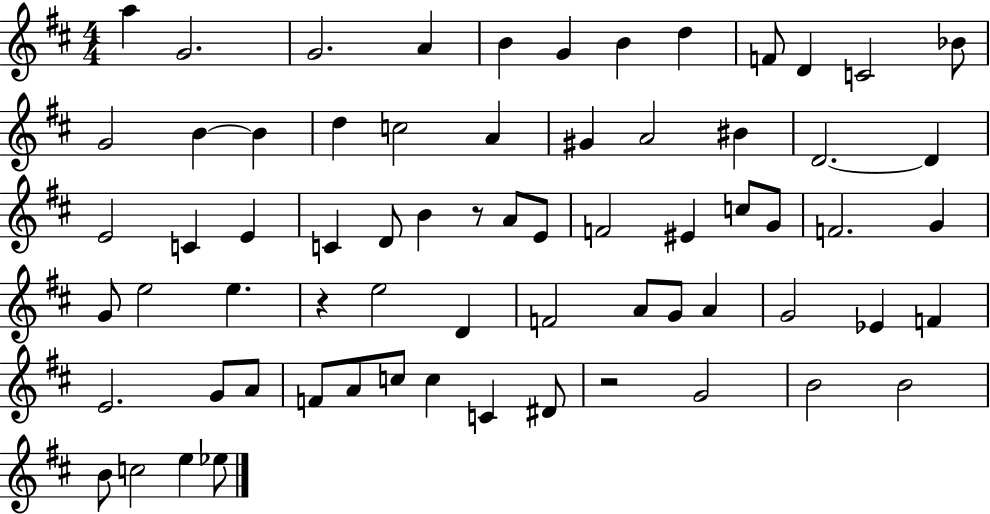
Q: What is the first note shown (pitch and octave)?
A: A5